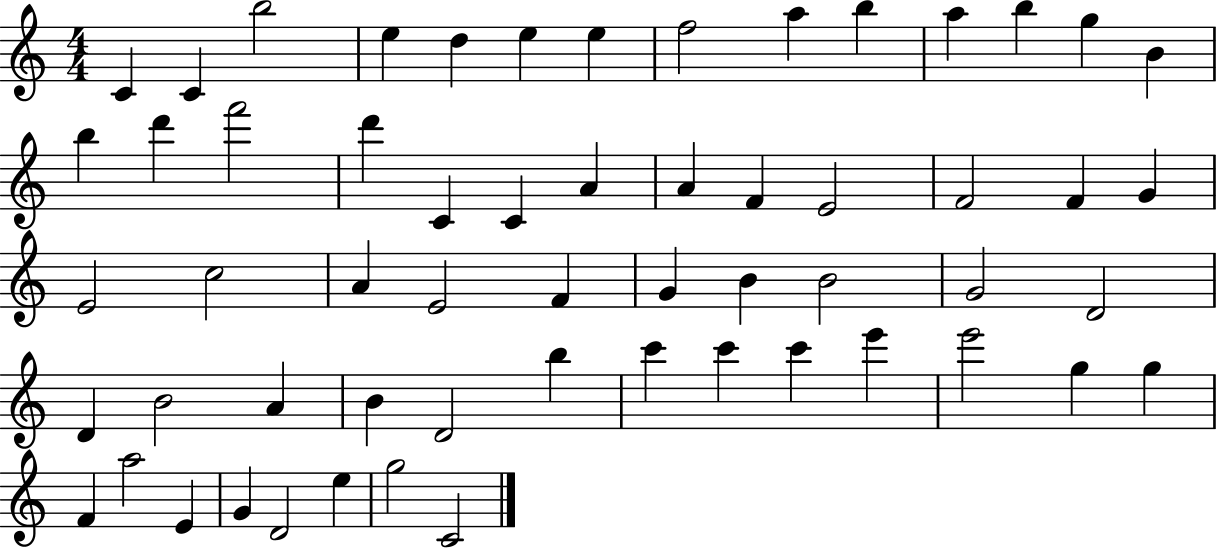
C4/q C4/q B5/h E5/q D5/q E5/q E5/q F5/h A5/q B5/q A5/q B5/q G5/q B4/q B5/q D6/q F6/h D6/q C4/q C4/q A4/q A4/q F4/q E4/h F4/h F4/q G4/q E4/h C5/h A4/q E4/h F4/q G4/q B4/q B4/h G4/h D4/h D4/q B4/h A4/q B4/q D4/h B5/q C6/q C6/q C6/q E6/q E6/h G5/q G5/q F4/q A5/h E4/q G4/q D4/h E5/q G5/h C4/h